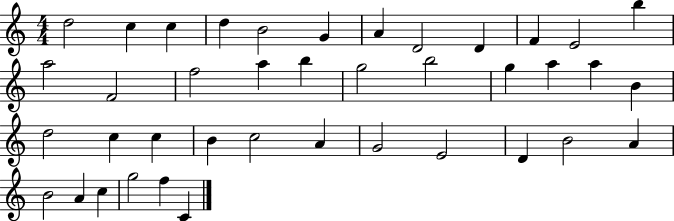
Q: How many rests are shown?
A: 0